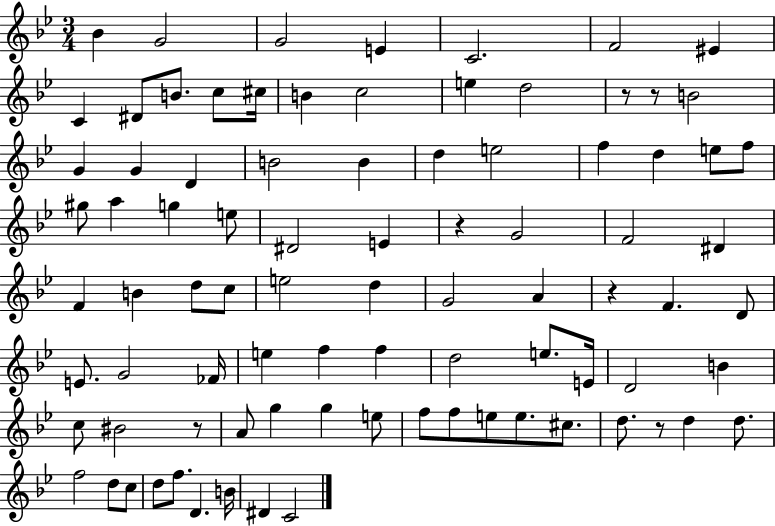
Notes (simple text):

Bb4/q G4/h G4/h E4/q C4/h. F4/h E#4/q C4/q D#4/e B4/e. C5/e C#5/s B4/q C5/h E5/q D5/h R/e R/e B4/h G4/q G4/q D4/q B4/h B4/q D5/q E5/h F5/q D5/q E5/e F5/e G#5/e A5/q G5/q E5/e D#4/h E4/q R/q G4/h F4/h D#4/q F4/q B4/q D5/e C5/e E5/h D5/q G4/h A4/q R/q F4/q. D4/e E4/e. G4/h Fb4/s E5/q F5/q F5/q D5/h E5/e. E4/s D4/h B4/q C5/e B#4/h R/e A4/e G5/q G5/q E5/e F5/e F5/e E5/e E5/e. C#5/e. D5/e. R/e D5/q D5/e. F5/h D5/e C5/e D5/e F5/e. D4/q. B4/s D#4/q C4/h